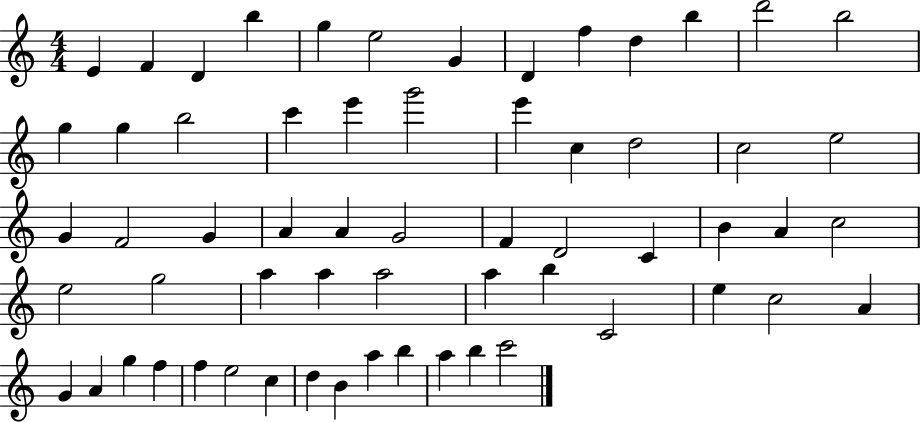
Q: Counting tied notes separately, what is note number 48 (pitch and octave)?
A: G4